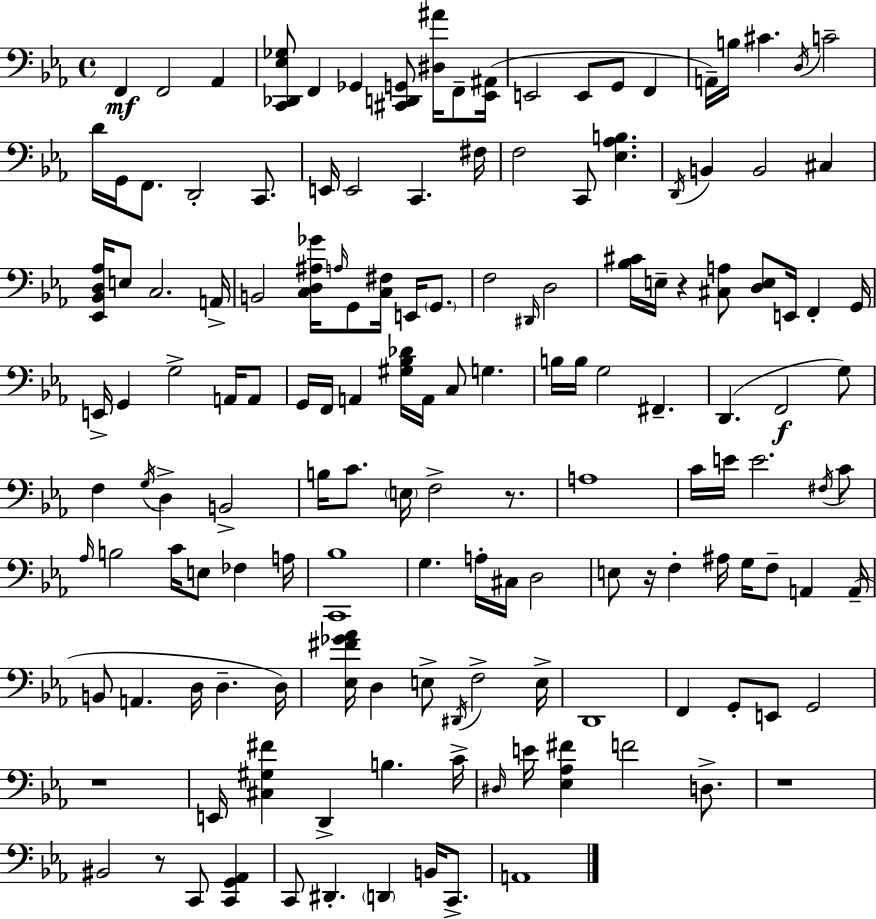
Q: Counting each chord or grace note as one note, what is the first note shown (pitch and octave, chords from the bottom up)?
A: F2